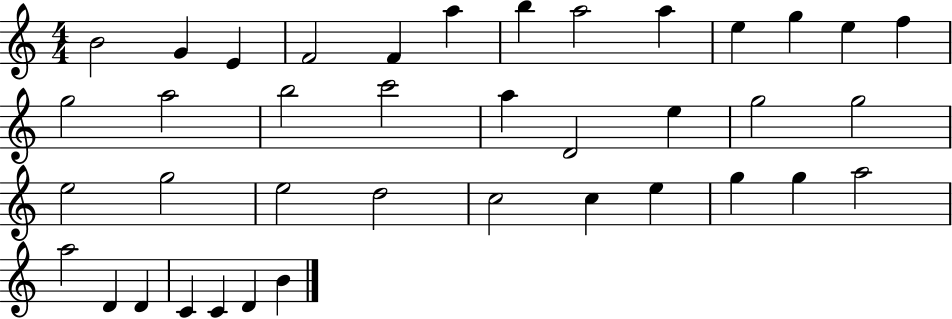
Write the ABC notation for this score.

X:1
T:
M:4/4
L:1/8
K:C
B4 G2 E2 | F4 F2 a2 | b2 a4 a2 | e2 g2 e2 f2 |
g4 a4 | b4 c'4 | a2 D4 e2 | g4 g4 |
e4 g4 | e4 d4 | c4 c2 e2 | g2 g2 a4 |
a4 D2 D2 | C2 C2 D2 B2 |]